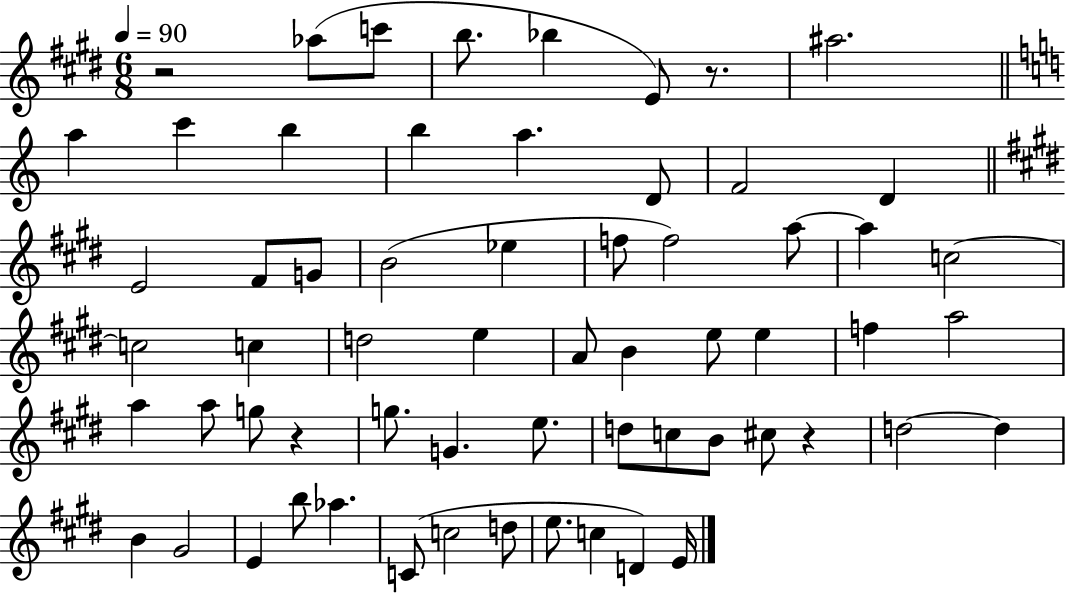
{
  \clef treble
  \numericTimeSignature
  \time 6/8
  \key e \major
  \tempo 4 = 90
  r2 aes''8( c'''8 | b''8. bes''4 e'8) r8. | ais''2. | \bar "||" \break \key c \major a''4 c'''4 b''4 | b''4 a''4. d'8 | f'2 d'4 | \bar "||" \break \key e \major e'2 fis'8 g'8 | b'2( ees''4 | f''8 f''2) a''8~ | a''4 c''2~ | \break c''2 c''4 | d''2 e''4 | a'8 b'4 e''8 e''4 | f''4 a''2 | \break a''4 a''8 g''8 r4 | g''8. g'4. e''8. | d''8 c''8 b'8 cis''8 r4 | d''2~ d''4 | \break b'4 gis'2 | e'4 b''8 aes''4. | c'8( c''2 d''8 | e''8. c''4 d'4) e'16 | \break \bar "|."
}